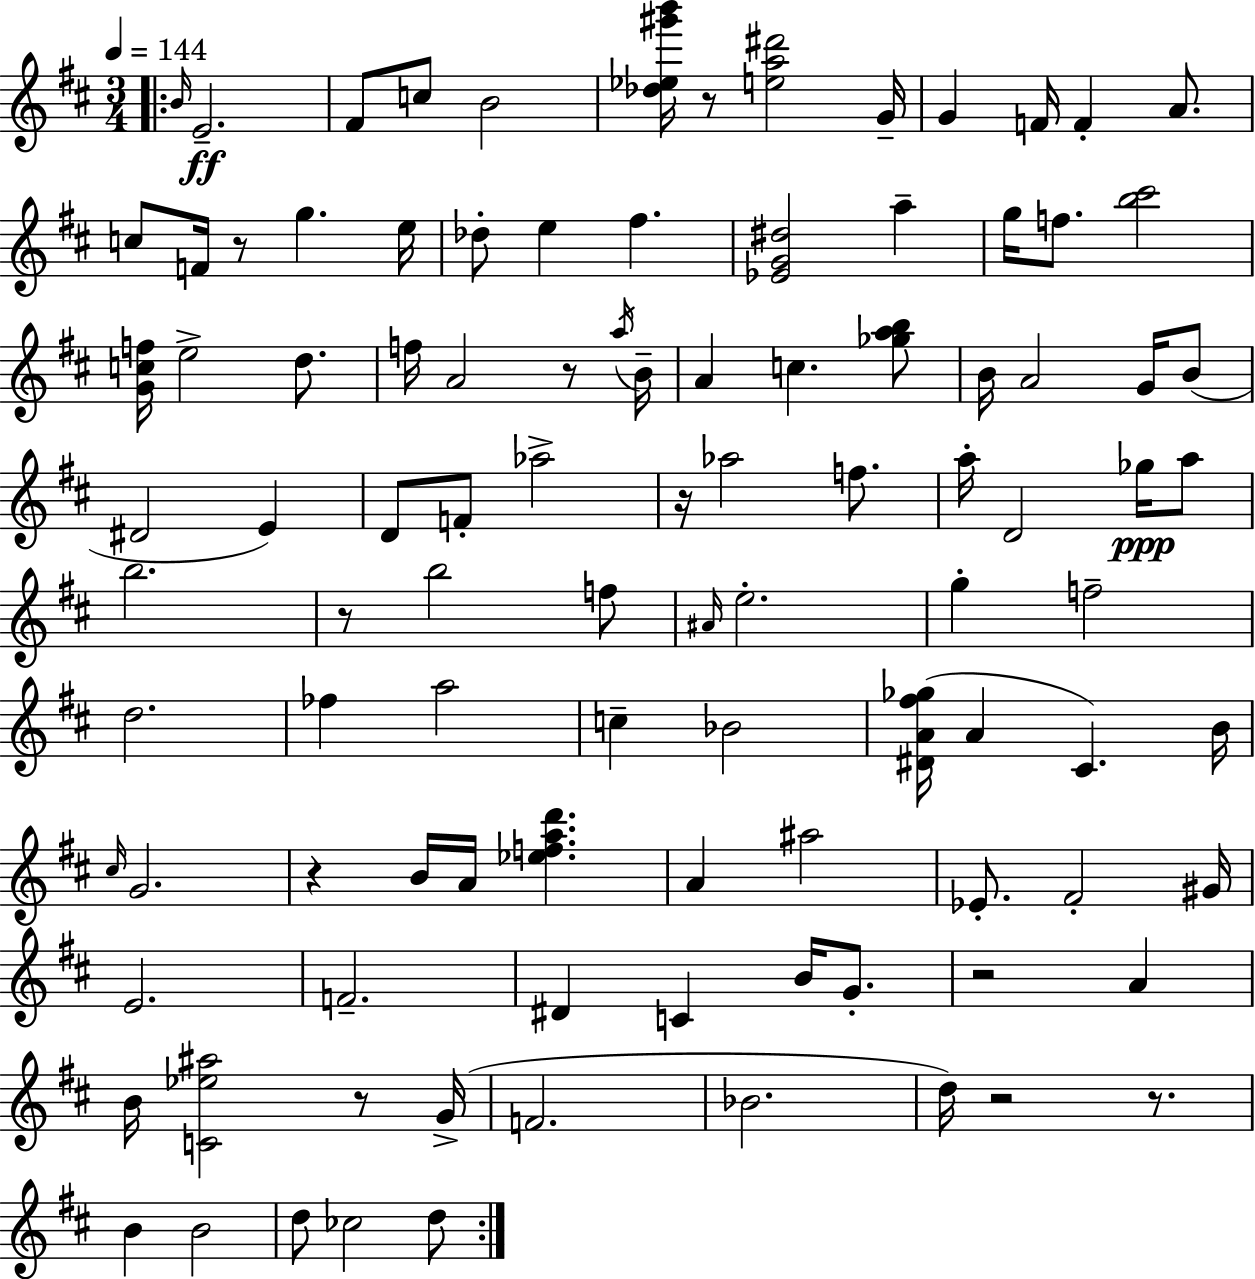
{
  \clef treble
  \numericTimeSignature
  \time 3/4
  \key d \major
  \tempo 4 = 144
  \repeat volta 2 { \bar ".|:" \grace { b'16 }\ff e'2.-- | fis'8 c''8 b'2 | <des'' ees'' gis''' b'''>16 r8 <e'' a'' dis'''>2 g'16-- | g'4 f'16 f'4-. a'8. | \break c''8 f'16 r8 g''4. e''16 | des''8-. e''4 fis''4. | <ees' g' dis''>2 a''4-- | g''16 f''8. <b'' cis'''>2 | \break <g' c'' f''>16 e''2-> d''8. | f''16 a'2 r8 \acciaccatura { a''16 } b'16-- | a'4 c''4. <ges'' a'' b''>8 | b'16 a'2 g'16 b'8( | \break dis'2 e'4) | d'8 f'8-. aes''2-> | r16 aes''2 f''8. | a''16-. d'2 ges''16\ppp a''8 | \break b''2. | r8 b''2 f''8 | \grace { ais'16 } e''2.-. | g''4-. f''2-- | \break d''2. | fes''4 a''2 | c''4-- bes'2 | <dis' a' fis'' ges''>16( a'4 cis'4.) b'16 | \break \grace { cis''16 } g'2. | r4 b'16 a'16 <ees'' f'' a'' d'''>4. | a'4 ais''2 | ees'8.-. fis'2-. gis'16 | \break e'2. | f'2.-- | dis'4 c'4 b'16 g'8.-. | r2 a'4 | \break b'16 <c' ees'' ais''>2 r8 g'16->( | f'2. | bes'2. | d''16) r2 r8. | \break b'4 b'2 | d''8 ces''2 d''8 | }
}